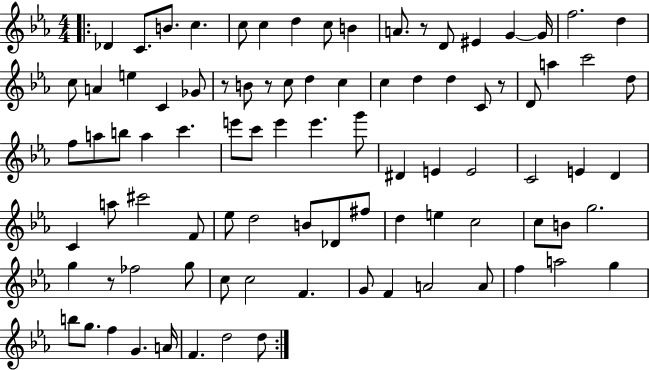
X:1
T:
M:4/4
L:1/8
K:Eb
|: _D2 C3/2 =B3/2 c3 | c c2 d2 c =B2 | =A3/2 z D ^E2 G2- G/2 | f6 d2 |
c =A2 =e2 C2 _G | z =B z c d2 c2 | c2 d2 d2 C z | D =a2 c'4 d |
f =a =b =a2 c'3 | =e' c' =e'2 =e'3 g' | ^D2 =E2 =E4 | C4 =E2 D2 |
C2 =a ^c'4 F | e d4 =B _D ^f | d2 =e2 c4 | c =B g6 |
g2 z _f4 g | c c4 F3 | G F2 =A4 =A | f2 =a4 g2 |
=b g3/2 f2 G3 =A/2 | F3 d4 d :|